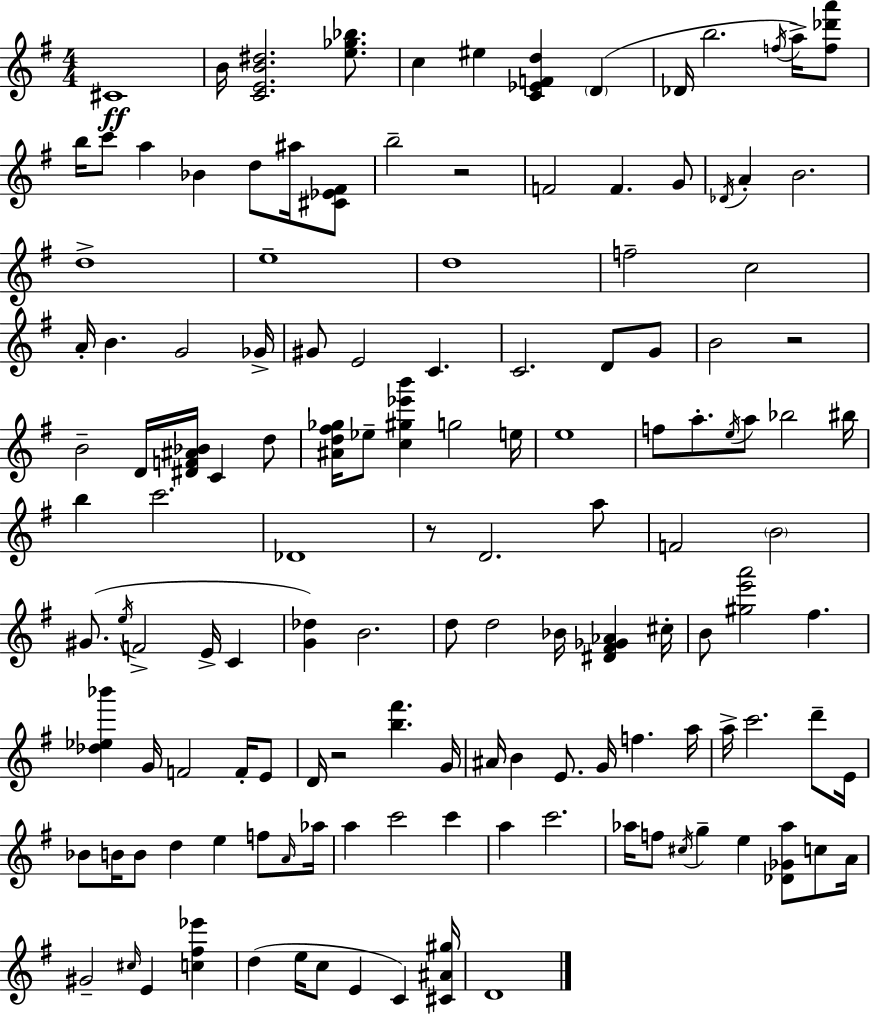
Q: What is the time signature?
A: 4/4